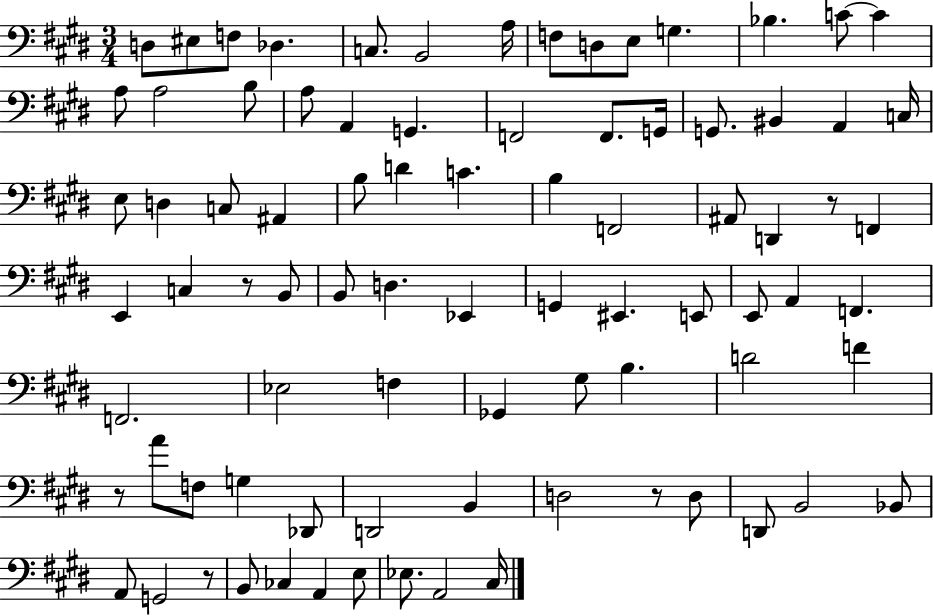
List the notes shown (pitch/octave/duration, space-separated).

D3/e E#3/e F3/e Db3/q. C3/e. B2/h A3/s F3/e D3/e E3/e G3/q. Bb3/q. C4/e C4/q A3/e A3/h B3/e A3/e A2/q G2/q. F2/h F2/e. G2/s G2/e. B#2/q A2/q C3/s E3/e D3/q C3/e A#2/q B3/e D4/q C4/q. B3/q F2/h A#2/e D2/q R/e F2/q E2/q C3/q R/e B2/e B2/e D3/q. Eb2/q G2/q E#2/q. E2/e E2/e A2/q F2/q. F2/h. Eb3/h F3/q Gb2/q G#3/e B3/q. D4/h F4/q R/e A4/e F3/e G3/q Db2/e D2/h B2/q D3/h R/e D3/e D2/e B2/h Bb2/e A2/e G2/h R/e B2/e Cb3/q A2/q E3/e Eb3/e. A2/h C#3/s